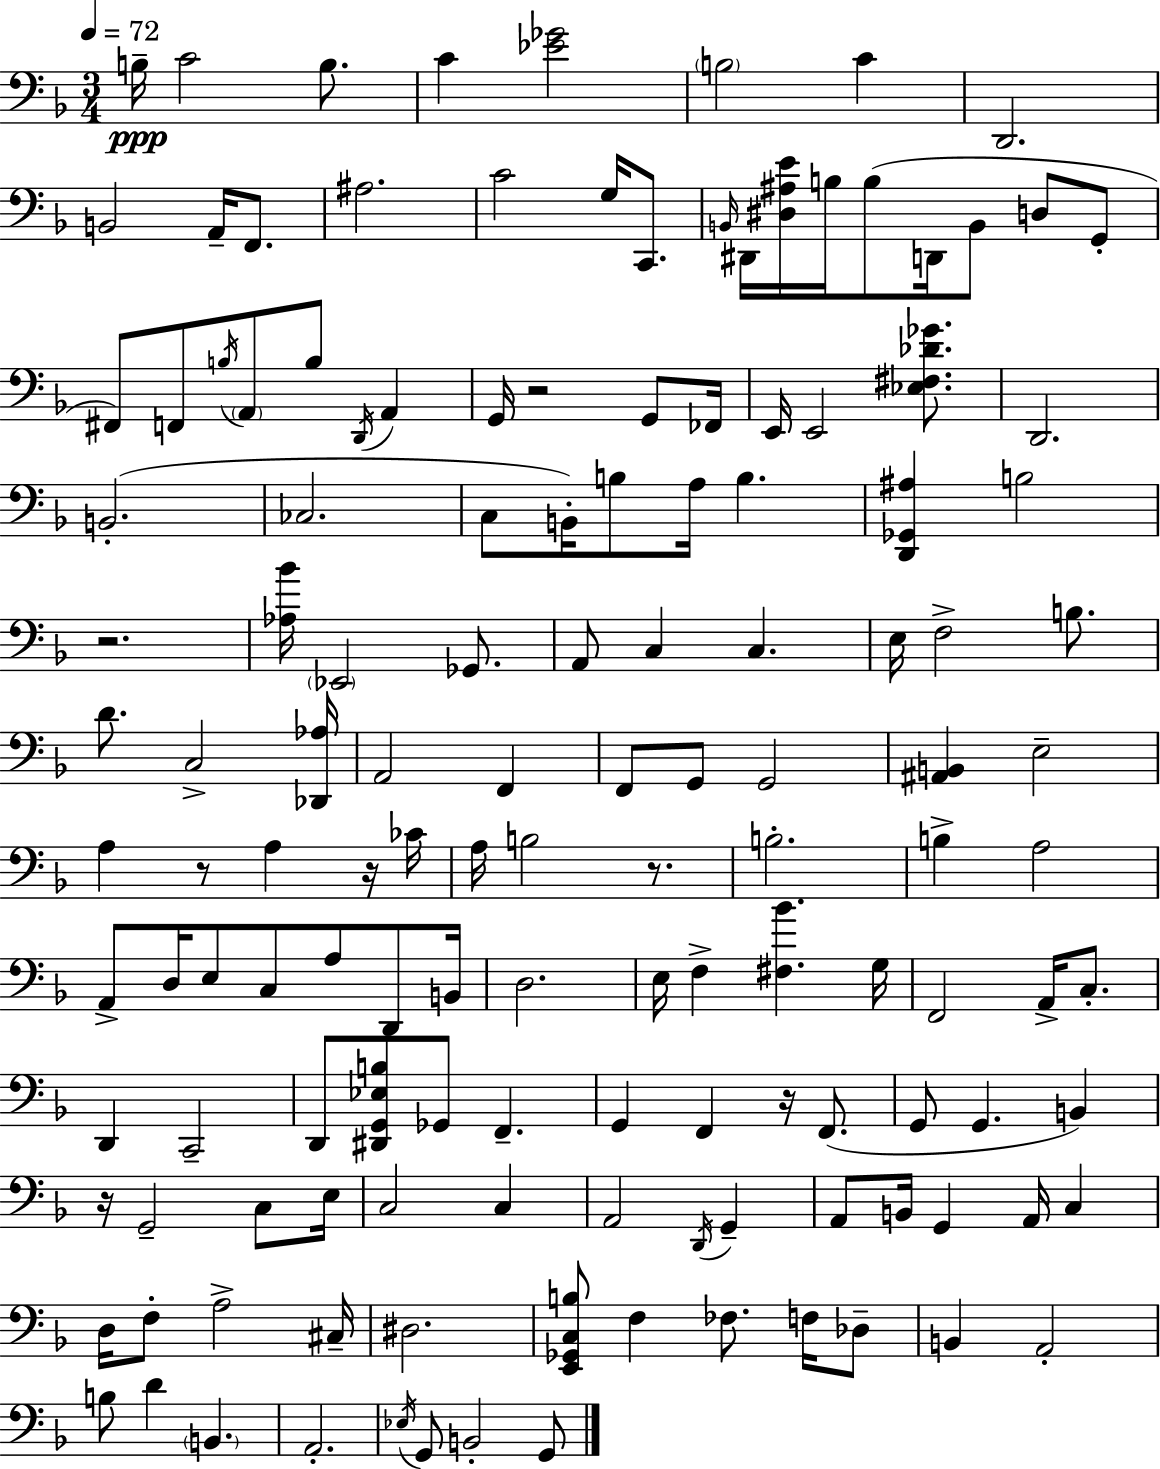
{
  \clef bass
  \numericTimeSignature
  \time 3/4
  \key d \minor
  \tempo 4 = 72
  b16--\ppp c'2 b8. | c'4 <ees' ges'>2 | \parenthesize b2 c'4 | d,2. | \break b,2 a,16-- f,8. | ais2. | c'2 g16 c,8. | \grace { b,16 } dis,16 <dis ais e'>16 b16 b8( d,16 b,8 d8 g,8-. | \break fis,8) f,8 \acciaccatura { b16 } \parenthesize a,8 b8 \acciaccatura { d,16 } a,4 | g,16 r2 g,8 fes,16 | e,16 e,2 <ees fis des' ges'>8. | d,2. | \break b,2.-.( | ces2. | c8 b,16-.) b8 a16 b4. | <d, ges, ais>4 b2 | \break r2. | <aes bes'>16 \parenthesize ees,2 ges,8. | a,8 c4 c4. | e16 f2-> b8. | \break d'8. c2-> <des, aes>16 | a,2 f,4 | f,8 g,8 g,2 | <ais, b,>4 e2-- | \break a4 r8 a4 r16 ces'16 | a16 b2 r8. | b2.-. | b4-> a2 | \break a,8-> d16 e8 c8 a8 d,8 b,16 | d2. | e16 f4-> <fis bes'>4. g16 | f,2 a,16-> c8.-. | \break d,4 c,2-- | d,8 <dis, g, ees b>8 ges,8 f,4.-- | g,4 f,4 r16 f,8.( | g,8 g,4. b,4) | \break r16 g,2-- c8 e16 | c2 c4 | a,2 \acciaccatura { d,16 } g,4-- | a,8 b,16 g,4 a,16 c4 | \break d16 f8-. a2-> cis16-- | dis2. | <e, ges, c b>8 f4 fes8. f16 des8-- | b,4 a,2-. | \break b8 d'4 \parenthesize b,4. | a,2.-. | \acciaccatura { ees16 } g,8 b,2-. g,8 | \bar "|."
}